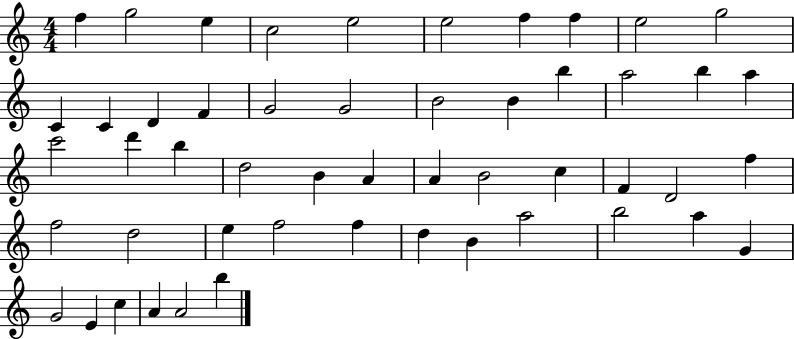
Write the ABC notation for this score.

X:1
T:
M:4/4
L:1/8
K:C
f2 g4 e2 | c4 e4 | e4 f2 f2 | e4 g4 |
C2 C2 D2 F2 | G4 G4 | B4 B2 b2 | a4 b2 a2 |
c'4 d'2 b2 | d4 B2 A2 | A2 B4 c2 | F2 D4 f2 |
f4 d4 | e2 f4 f2 | d2 B2 a4 | b4 a2 G2 |
G4 E2 c2 | A2 A4 b2 |]